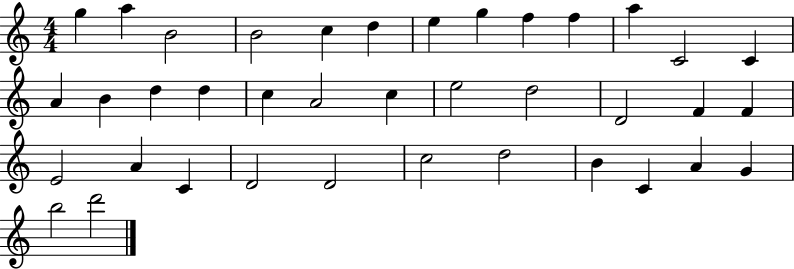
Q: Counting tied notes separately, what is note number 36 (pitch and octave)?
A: G4